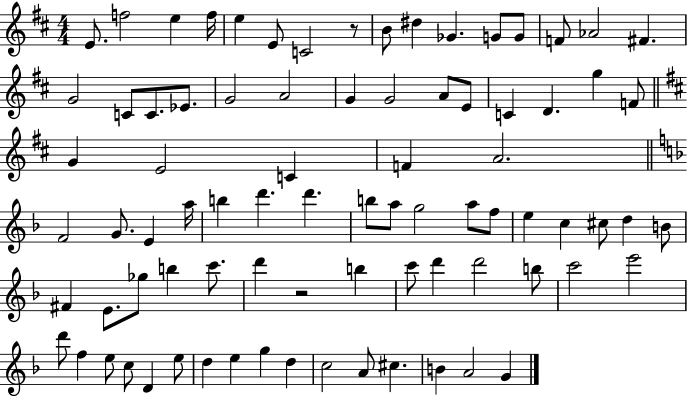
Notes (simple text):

E4/e. F5/h E5/q F5/s E5/q E4/e C4/h R/e B4/e D#5/q Gb4/q. G4/e G4/e F4/e Ab4/h F#4/q. G4/h C4/e C4/e. Eb4/e. G4/h A4/h G4/q G4/h A4/e E4/e C4/q D4/q. G5/q F4/e G4/q E4/h C4/q F4/q A4/h. F4/h G4/e. E4/q A5/s B5/q D6/q. D6/q. B5/e A5/e G5/h A5/e F5/e E5/q C5/q C#5/e D5/q B4/e F#4/q E4/e. Gb5/e B5/q C6/e. D6/q R/h B5/q C6/e D6/q D6/h B5/e C6/h E6/h D6/e F5/q E5/e C5/e D4/q E5/e D5/q E5/q G5/q D5/q C5/h A4/e C#5/q. B4/q A4/h G4/q